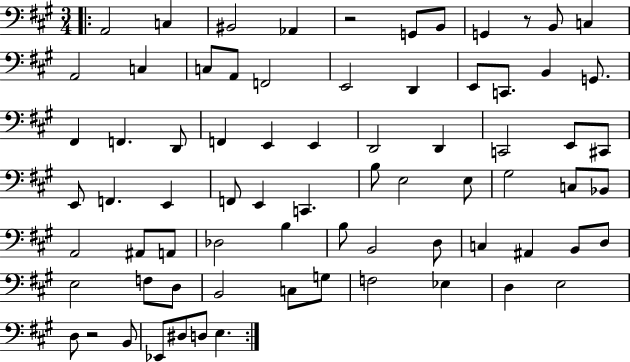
A2/h C3/q B#2/h Ab2/q R/h G2/e B2/e G2/q R/e B2/e C3/q A2/h C3/q C3/e A2/e F2/h E2/h D2/q E2/e C2/e. B2/q G2/e. F#2/q F2/q. D2/e F2/q E2/q E2/q D2/h D2/q C2/h E2/e C#2/e E2/e F2/q. E2/q F2/e E2/q C2/q. B3/e E3/h E3/e G#3/h C3/e Bb2/e A2/h A#2/e A2/e Db3/h B3/q B3/e B2/h D3/e C3/q A#2/q B2/e D3/e E3/h F3/e D3/e B2/h C3/e G3/e F3/h Eb3/q D3/q E3/h D3/e R/h B2/e Eb2/e D#3/e D3/e E3/q.